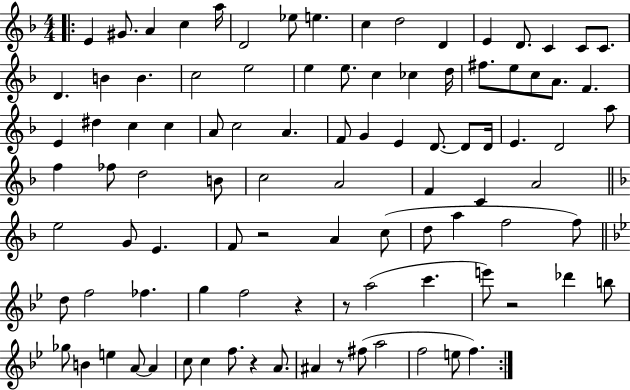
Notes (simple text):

E4/q G#4/e. A4/q C5/q A5/s D4/h Eb5/e E5/q. C5/q D5/h D4/q E4/q D4/e. C4/q C4/e C4/e. D4/q. B4/q B4/q. C5/h E5/h E5/q E5/e. C5/q Cb5/q D5/s F#5/e. E5/e C5/e A4/e. F4/q. E4/q D#5/q C5/q C5/q A4/e C5/h A4/q. F4/e G4/q E4/q D4/e. D4/e D4/s E4/q. D4/h A5/e F5/q Fb5/e D5/h B4/e C5/h A4/h F4/q C4/q A4/h E5/h G4/e E4/q. F4/e R/h A4/q C5/e D5/e A5/q F5/h F5/e D5/e F5/h Fb5/q. G5/q F5/h R/q R/e A5/h C6/q. E6/e R/h Db6/q B5/e Gb5/e B4/q E5/q A4/e A4/q C5/e C5/q F5/e. R/q A4/e. A#4/q R/e F#5/e A5/h F5/h E5/e F5/q.